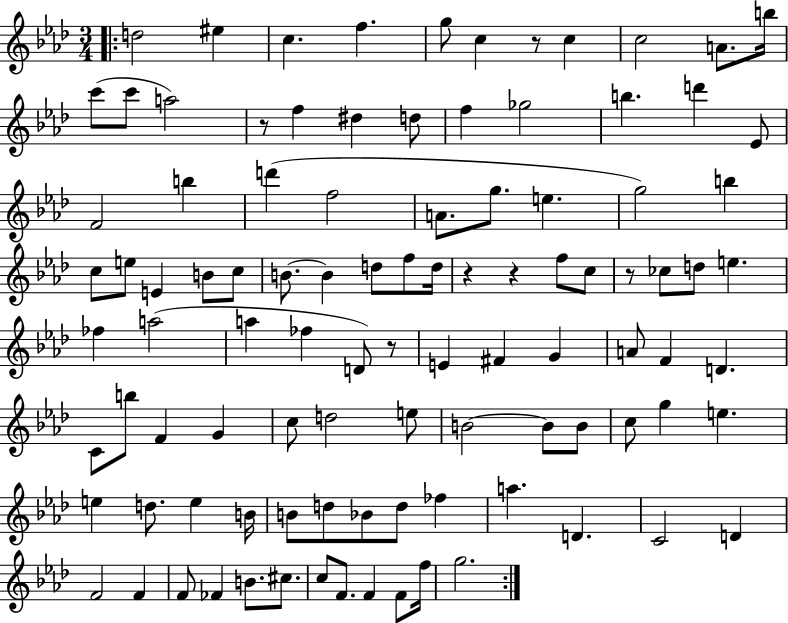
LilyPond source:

{
  \clef treble
  \numericTimeSignature
  \time 3/4
  \key aes \major
  \repeat volta 2 { \bar ".|:" d''2 eis''4 | c''4. f''4. | g''8 c''4 r8 c''4 | c''2 a'8. b''16 | \break c'''8( c'''8 a''2) | r8 f''4 dis''4 d''8 | f''4 ges''2 | b''4. d'''4 ees'8 | \break f'2 b''4 | d'''4( f''2 | a'8. g''8. e''4. | g''2) b''4 | \break c''8 e''8 e'4 b'8 c''8 | b'8.~ b'4 d''8 f''8 d''16 | r4 r4 f''8 c''8 | r8 ces''8 d''8 e''4. | \break fes''4 a''2( | a''4 fes''4 d'8) r8 | e'4 fis'4 g'4 | a'8 f'4 d'4. | \break c'8 b''8 f'4 g'4 | c''8 d''2 e''8 | b'2~ b'8 b'8 | c''8 g''4 e''4. | \break e''4 d''8. e''4 b'16 | b'8 d''8 bes'8 d''8 fes''4 | a''4. d'4. | c'2 d'4 | \break f'2 f'4 | f'8 fes'4 b'8. cis''8. | c''8 f'8. f'4 f'8 f''16 | g''2. | \break }
}